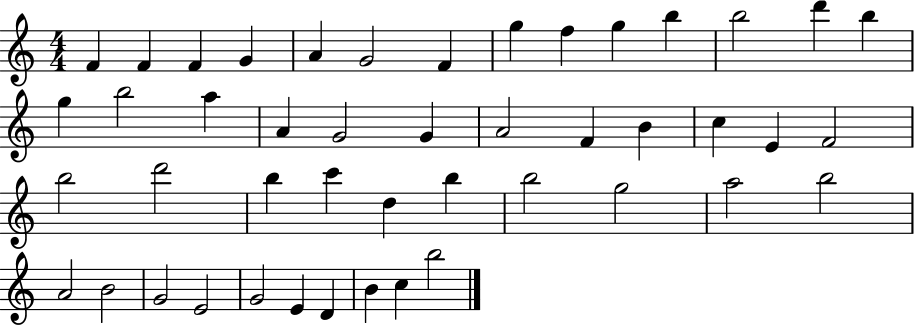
{
  \clef treble
  \numericTimeSignature
  \time 4/4
  \key c \major
  f'4 f'4 f'4 g'4 | a'4 g'2 f'4 | g''4 f''4 g''4 b''4 | b''2 d'''4 b''4 | \break g''4 b''2 a''4 | a'4 g'2 g'4 | a'2 f'4 b'4 | c''4 e'4 f'2 | \break b''2 d'''2 | b''4 c'''4 d''4 b''4 | b''2 g''2 | a''2 b''2 | \break a'2 b'2 | g'2 e'2 | g'2 e'4 d'4 | b'4 c''4 b''2 | \break \bar "|."
}